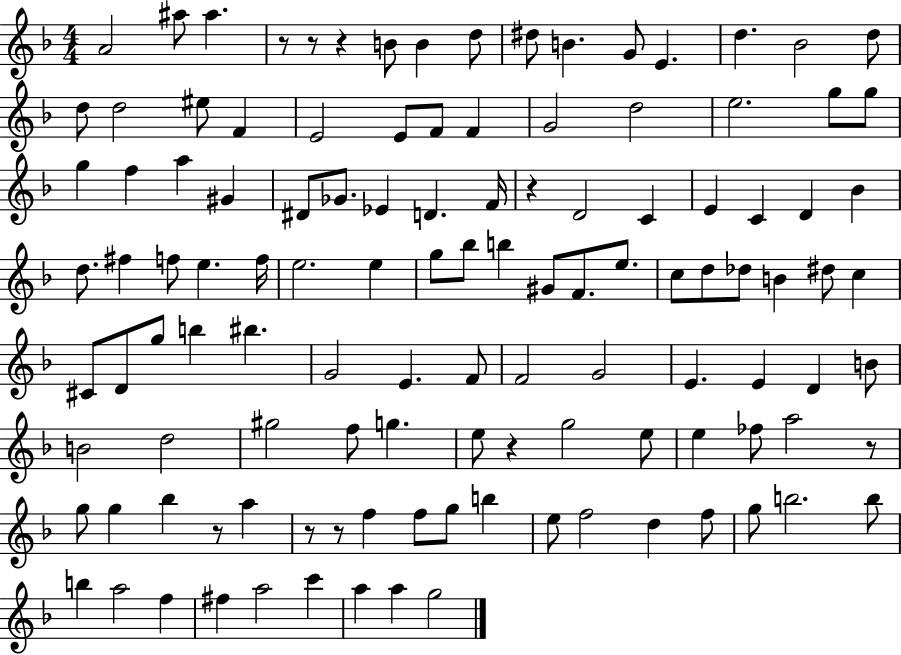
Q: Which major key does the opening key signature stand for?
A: F major